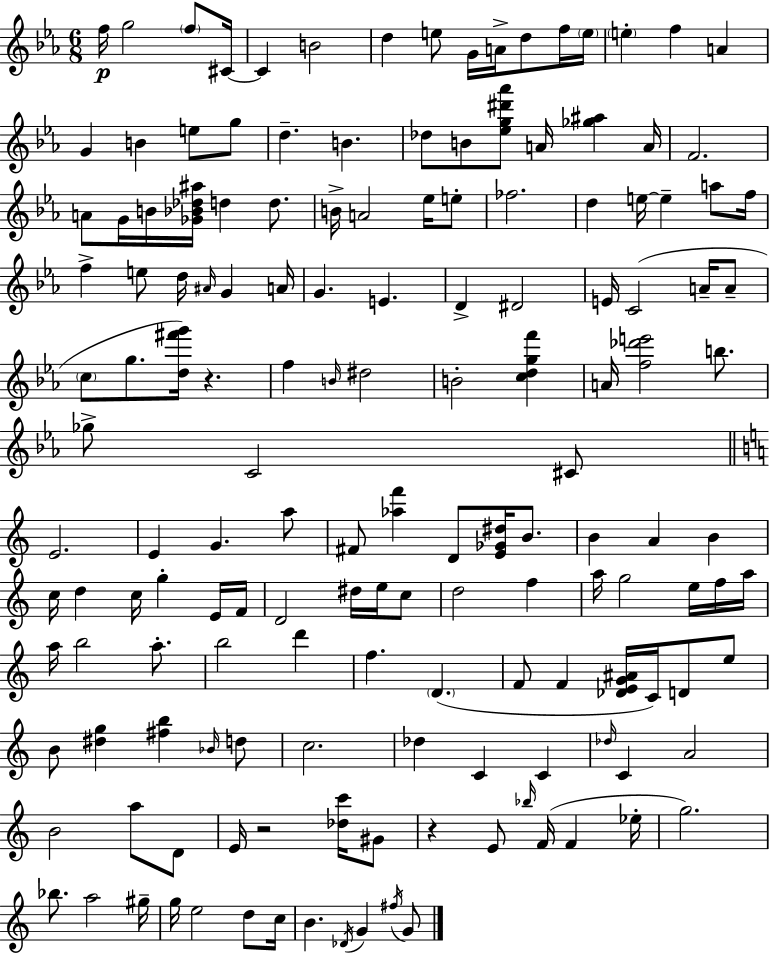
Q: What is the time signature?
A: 6/8